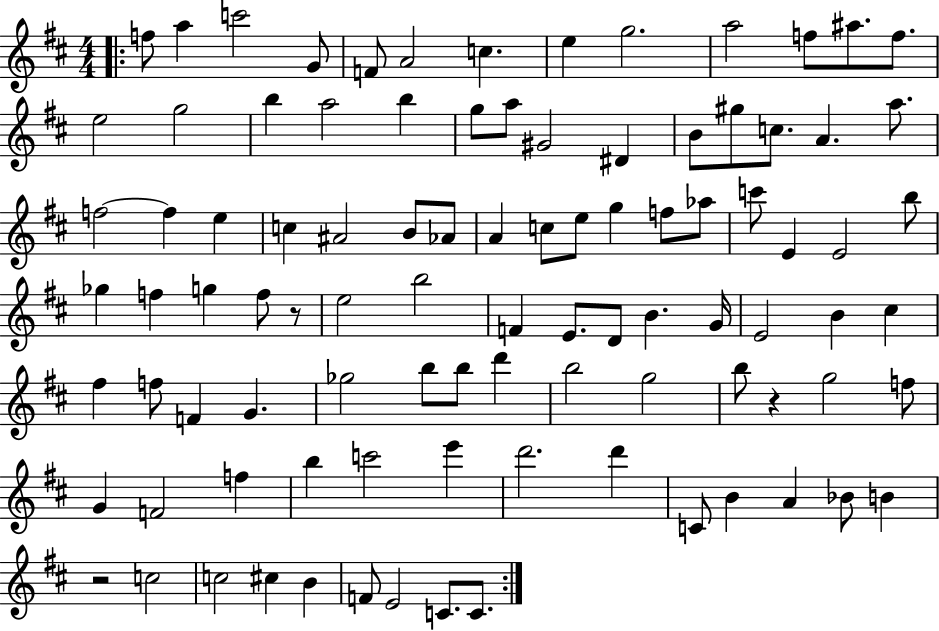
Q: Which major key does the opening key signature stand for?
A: D major